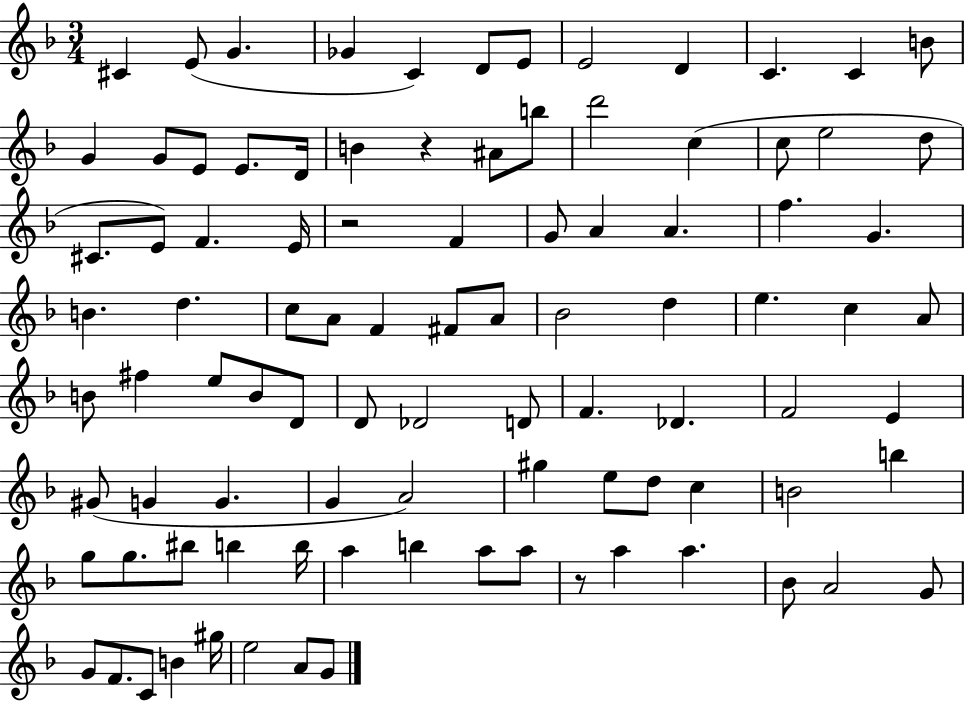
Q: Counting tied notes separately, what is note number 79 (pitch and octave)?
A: A5